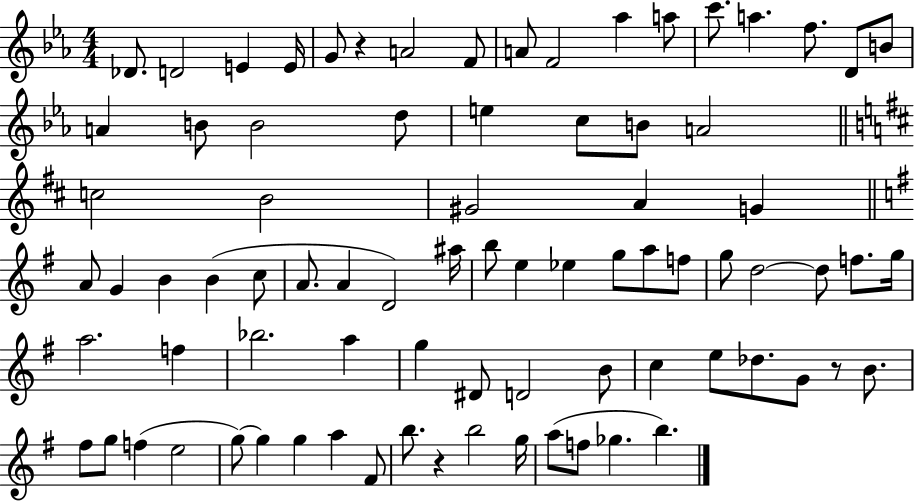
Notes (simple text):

Db4/e. D4/h E4/q E4/s G4/e R/q A4/h F4/e A4/e F4/h Ab5/q A5/e C6/e. A5/q. F5/e. D4/e B4/e A4/q B4/e B4/h D5/e E5/q C5/e B4/e A4/h C5/h B4/h G#4/h A4/q G4/q A4/e G4/q B4/q B4/q C5/e A4/e. A4/q D4/h A#5/s B5/e E5/q Eb5/q G5/e A5/e F5/e G5/e D5/h D5/e F5/e. G5/s A5/h. F5/q Bb5/h. A5/q G5/q D#4/e D4/h B4/e C5/q E5/e Db5/e. G4/e R/e B4/e. F#5/e G5/e F5/q E5/h G5/e G5/q G5/q A5/q F#4/e B5/e. R/q B5/h G5/s A5/e F5/e Gb5/q. B5/q.